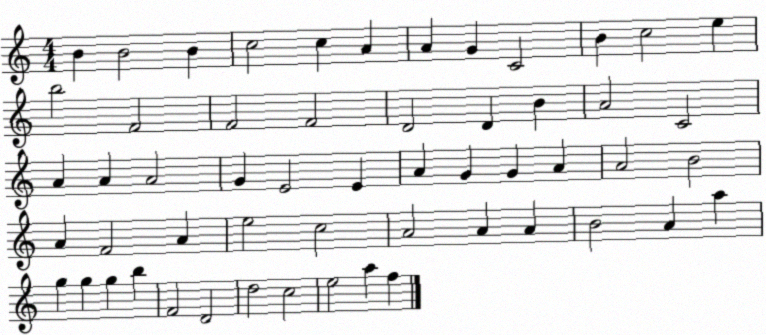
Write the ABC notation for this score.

X:1
T:
M:4/4
L:1/8
K:C
B2 B4 B2 | c4 c2 A2 | A2 G2 C4 | B2 c4 e2 |
b4 F4 | F4 F4 | D4 D2 B2 | A4 C4 |
A2 A2 A4 | G2 E4 E2 | A2 G2 G2 A2 | A4 B4 |
A2 F4 A2 | e4 c4 | A4 A2 A2 | B4 A2 a2 |
g2 g2 g2 b2 | F4 D4 | d4 c4 | e4 a2 f2 |]